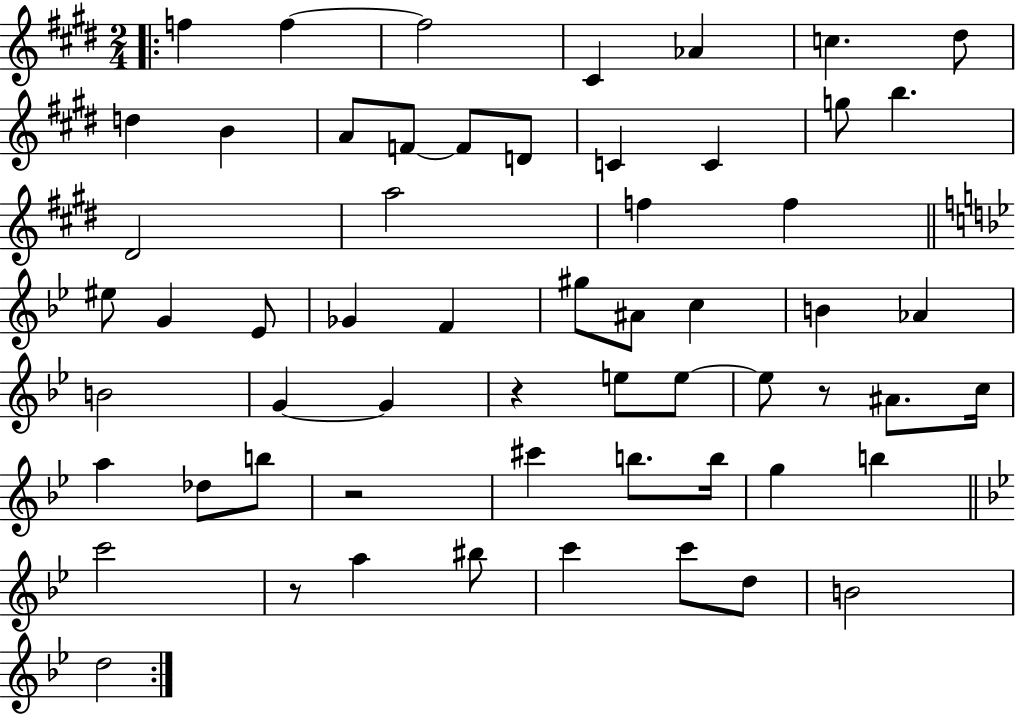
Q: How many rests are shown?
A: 4